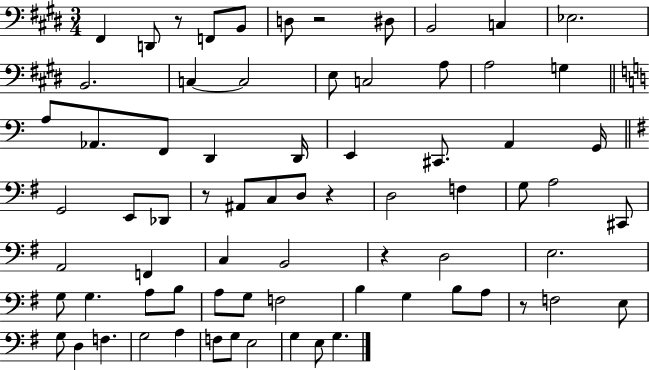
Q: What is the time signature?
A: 3/4